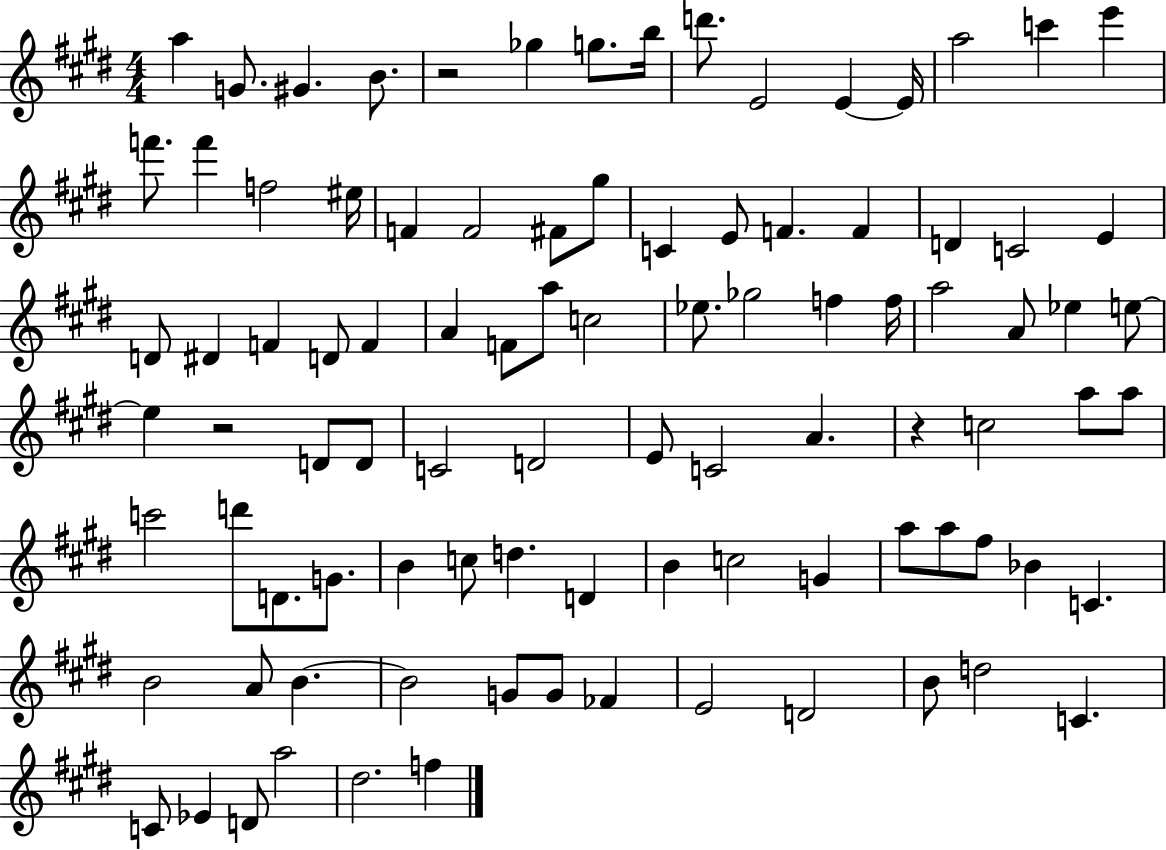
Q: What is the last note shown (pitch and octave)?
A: F5